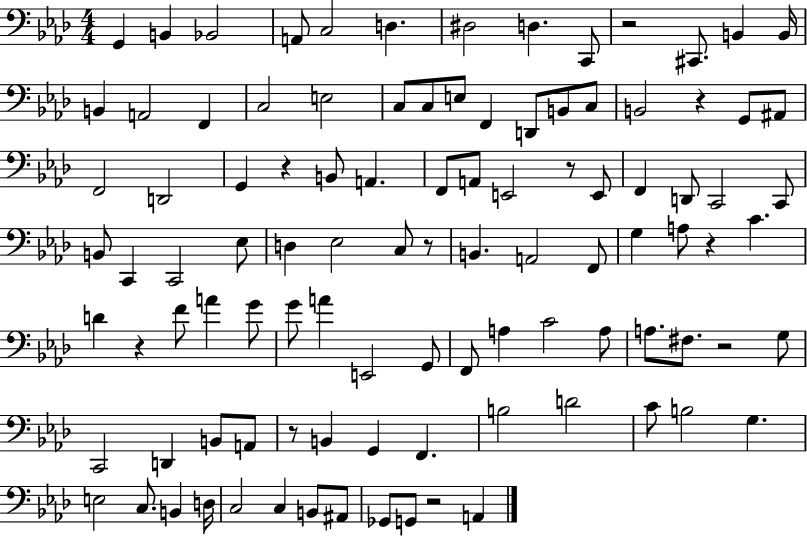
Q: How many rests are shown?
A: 10